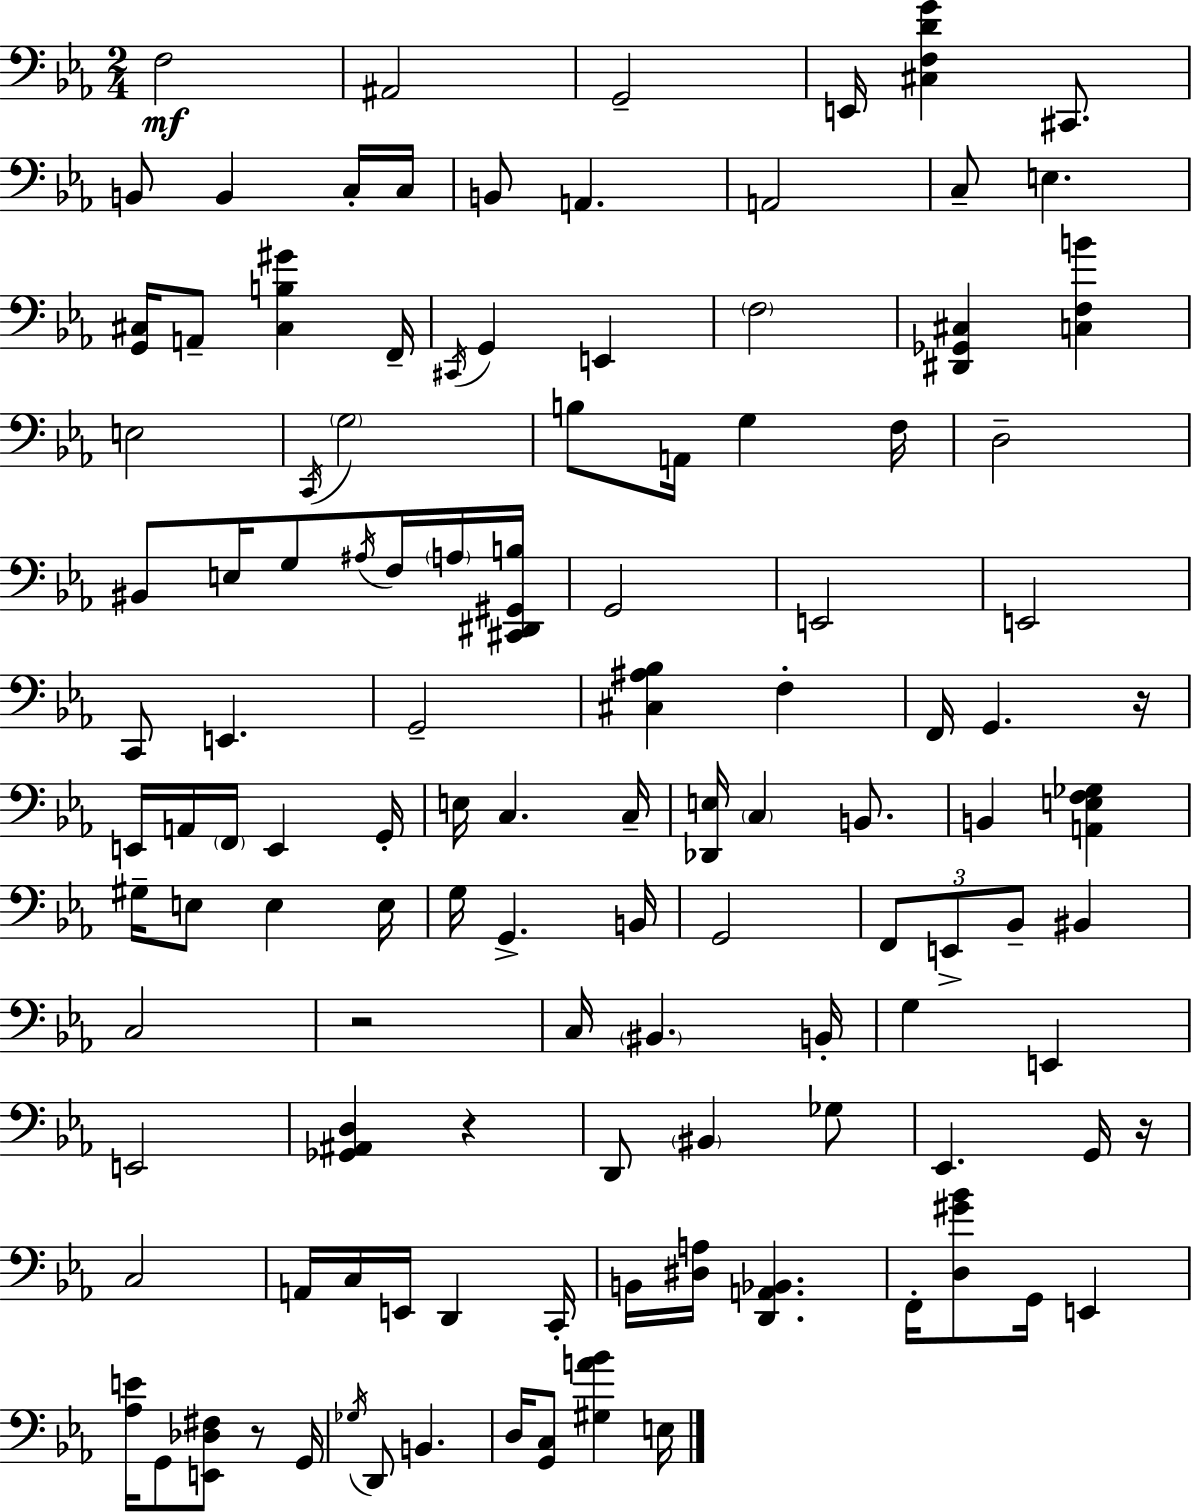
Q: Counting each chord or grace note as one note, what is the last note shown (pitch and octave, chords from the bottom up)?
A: E3